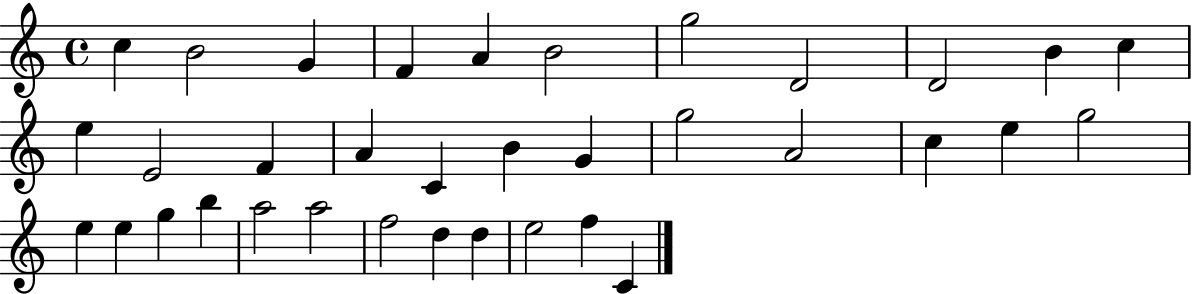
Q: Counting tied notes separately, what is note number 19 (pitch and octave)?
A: G5